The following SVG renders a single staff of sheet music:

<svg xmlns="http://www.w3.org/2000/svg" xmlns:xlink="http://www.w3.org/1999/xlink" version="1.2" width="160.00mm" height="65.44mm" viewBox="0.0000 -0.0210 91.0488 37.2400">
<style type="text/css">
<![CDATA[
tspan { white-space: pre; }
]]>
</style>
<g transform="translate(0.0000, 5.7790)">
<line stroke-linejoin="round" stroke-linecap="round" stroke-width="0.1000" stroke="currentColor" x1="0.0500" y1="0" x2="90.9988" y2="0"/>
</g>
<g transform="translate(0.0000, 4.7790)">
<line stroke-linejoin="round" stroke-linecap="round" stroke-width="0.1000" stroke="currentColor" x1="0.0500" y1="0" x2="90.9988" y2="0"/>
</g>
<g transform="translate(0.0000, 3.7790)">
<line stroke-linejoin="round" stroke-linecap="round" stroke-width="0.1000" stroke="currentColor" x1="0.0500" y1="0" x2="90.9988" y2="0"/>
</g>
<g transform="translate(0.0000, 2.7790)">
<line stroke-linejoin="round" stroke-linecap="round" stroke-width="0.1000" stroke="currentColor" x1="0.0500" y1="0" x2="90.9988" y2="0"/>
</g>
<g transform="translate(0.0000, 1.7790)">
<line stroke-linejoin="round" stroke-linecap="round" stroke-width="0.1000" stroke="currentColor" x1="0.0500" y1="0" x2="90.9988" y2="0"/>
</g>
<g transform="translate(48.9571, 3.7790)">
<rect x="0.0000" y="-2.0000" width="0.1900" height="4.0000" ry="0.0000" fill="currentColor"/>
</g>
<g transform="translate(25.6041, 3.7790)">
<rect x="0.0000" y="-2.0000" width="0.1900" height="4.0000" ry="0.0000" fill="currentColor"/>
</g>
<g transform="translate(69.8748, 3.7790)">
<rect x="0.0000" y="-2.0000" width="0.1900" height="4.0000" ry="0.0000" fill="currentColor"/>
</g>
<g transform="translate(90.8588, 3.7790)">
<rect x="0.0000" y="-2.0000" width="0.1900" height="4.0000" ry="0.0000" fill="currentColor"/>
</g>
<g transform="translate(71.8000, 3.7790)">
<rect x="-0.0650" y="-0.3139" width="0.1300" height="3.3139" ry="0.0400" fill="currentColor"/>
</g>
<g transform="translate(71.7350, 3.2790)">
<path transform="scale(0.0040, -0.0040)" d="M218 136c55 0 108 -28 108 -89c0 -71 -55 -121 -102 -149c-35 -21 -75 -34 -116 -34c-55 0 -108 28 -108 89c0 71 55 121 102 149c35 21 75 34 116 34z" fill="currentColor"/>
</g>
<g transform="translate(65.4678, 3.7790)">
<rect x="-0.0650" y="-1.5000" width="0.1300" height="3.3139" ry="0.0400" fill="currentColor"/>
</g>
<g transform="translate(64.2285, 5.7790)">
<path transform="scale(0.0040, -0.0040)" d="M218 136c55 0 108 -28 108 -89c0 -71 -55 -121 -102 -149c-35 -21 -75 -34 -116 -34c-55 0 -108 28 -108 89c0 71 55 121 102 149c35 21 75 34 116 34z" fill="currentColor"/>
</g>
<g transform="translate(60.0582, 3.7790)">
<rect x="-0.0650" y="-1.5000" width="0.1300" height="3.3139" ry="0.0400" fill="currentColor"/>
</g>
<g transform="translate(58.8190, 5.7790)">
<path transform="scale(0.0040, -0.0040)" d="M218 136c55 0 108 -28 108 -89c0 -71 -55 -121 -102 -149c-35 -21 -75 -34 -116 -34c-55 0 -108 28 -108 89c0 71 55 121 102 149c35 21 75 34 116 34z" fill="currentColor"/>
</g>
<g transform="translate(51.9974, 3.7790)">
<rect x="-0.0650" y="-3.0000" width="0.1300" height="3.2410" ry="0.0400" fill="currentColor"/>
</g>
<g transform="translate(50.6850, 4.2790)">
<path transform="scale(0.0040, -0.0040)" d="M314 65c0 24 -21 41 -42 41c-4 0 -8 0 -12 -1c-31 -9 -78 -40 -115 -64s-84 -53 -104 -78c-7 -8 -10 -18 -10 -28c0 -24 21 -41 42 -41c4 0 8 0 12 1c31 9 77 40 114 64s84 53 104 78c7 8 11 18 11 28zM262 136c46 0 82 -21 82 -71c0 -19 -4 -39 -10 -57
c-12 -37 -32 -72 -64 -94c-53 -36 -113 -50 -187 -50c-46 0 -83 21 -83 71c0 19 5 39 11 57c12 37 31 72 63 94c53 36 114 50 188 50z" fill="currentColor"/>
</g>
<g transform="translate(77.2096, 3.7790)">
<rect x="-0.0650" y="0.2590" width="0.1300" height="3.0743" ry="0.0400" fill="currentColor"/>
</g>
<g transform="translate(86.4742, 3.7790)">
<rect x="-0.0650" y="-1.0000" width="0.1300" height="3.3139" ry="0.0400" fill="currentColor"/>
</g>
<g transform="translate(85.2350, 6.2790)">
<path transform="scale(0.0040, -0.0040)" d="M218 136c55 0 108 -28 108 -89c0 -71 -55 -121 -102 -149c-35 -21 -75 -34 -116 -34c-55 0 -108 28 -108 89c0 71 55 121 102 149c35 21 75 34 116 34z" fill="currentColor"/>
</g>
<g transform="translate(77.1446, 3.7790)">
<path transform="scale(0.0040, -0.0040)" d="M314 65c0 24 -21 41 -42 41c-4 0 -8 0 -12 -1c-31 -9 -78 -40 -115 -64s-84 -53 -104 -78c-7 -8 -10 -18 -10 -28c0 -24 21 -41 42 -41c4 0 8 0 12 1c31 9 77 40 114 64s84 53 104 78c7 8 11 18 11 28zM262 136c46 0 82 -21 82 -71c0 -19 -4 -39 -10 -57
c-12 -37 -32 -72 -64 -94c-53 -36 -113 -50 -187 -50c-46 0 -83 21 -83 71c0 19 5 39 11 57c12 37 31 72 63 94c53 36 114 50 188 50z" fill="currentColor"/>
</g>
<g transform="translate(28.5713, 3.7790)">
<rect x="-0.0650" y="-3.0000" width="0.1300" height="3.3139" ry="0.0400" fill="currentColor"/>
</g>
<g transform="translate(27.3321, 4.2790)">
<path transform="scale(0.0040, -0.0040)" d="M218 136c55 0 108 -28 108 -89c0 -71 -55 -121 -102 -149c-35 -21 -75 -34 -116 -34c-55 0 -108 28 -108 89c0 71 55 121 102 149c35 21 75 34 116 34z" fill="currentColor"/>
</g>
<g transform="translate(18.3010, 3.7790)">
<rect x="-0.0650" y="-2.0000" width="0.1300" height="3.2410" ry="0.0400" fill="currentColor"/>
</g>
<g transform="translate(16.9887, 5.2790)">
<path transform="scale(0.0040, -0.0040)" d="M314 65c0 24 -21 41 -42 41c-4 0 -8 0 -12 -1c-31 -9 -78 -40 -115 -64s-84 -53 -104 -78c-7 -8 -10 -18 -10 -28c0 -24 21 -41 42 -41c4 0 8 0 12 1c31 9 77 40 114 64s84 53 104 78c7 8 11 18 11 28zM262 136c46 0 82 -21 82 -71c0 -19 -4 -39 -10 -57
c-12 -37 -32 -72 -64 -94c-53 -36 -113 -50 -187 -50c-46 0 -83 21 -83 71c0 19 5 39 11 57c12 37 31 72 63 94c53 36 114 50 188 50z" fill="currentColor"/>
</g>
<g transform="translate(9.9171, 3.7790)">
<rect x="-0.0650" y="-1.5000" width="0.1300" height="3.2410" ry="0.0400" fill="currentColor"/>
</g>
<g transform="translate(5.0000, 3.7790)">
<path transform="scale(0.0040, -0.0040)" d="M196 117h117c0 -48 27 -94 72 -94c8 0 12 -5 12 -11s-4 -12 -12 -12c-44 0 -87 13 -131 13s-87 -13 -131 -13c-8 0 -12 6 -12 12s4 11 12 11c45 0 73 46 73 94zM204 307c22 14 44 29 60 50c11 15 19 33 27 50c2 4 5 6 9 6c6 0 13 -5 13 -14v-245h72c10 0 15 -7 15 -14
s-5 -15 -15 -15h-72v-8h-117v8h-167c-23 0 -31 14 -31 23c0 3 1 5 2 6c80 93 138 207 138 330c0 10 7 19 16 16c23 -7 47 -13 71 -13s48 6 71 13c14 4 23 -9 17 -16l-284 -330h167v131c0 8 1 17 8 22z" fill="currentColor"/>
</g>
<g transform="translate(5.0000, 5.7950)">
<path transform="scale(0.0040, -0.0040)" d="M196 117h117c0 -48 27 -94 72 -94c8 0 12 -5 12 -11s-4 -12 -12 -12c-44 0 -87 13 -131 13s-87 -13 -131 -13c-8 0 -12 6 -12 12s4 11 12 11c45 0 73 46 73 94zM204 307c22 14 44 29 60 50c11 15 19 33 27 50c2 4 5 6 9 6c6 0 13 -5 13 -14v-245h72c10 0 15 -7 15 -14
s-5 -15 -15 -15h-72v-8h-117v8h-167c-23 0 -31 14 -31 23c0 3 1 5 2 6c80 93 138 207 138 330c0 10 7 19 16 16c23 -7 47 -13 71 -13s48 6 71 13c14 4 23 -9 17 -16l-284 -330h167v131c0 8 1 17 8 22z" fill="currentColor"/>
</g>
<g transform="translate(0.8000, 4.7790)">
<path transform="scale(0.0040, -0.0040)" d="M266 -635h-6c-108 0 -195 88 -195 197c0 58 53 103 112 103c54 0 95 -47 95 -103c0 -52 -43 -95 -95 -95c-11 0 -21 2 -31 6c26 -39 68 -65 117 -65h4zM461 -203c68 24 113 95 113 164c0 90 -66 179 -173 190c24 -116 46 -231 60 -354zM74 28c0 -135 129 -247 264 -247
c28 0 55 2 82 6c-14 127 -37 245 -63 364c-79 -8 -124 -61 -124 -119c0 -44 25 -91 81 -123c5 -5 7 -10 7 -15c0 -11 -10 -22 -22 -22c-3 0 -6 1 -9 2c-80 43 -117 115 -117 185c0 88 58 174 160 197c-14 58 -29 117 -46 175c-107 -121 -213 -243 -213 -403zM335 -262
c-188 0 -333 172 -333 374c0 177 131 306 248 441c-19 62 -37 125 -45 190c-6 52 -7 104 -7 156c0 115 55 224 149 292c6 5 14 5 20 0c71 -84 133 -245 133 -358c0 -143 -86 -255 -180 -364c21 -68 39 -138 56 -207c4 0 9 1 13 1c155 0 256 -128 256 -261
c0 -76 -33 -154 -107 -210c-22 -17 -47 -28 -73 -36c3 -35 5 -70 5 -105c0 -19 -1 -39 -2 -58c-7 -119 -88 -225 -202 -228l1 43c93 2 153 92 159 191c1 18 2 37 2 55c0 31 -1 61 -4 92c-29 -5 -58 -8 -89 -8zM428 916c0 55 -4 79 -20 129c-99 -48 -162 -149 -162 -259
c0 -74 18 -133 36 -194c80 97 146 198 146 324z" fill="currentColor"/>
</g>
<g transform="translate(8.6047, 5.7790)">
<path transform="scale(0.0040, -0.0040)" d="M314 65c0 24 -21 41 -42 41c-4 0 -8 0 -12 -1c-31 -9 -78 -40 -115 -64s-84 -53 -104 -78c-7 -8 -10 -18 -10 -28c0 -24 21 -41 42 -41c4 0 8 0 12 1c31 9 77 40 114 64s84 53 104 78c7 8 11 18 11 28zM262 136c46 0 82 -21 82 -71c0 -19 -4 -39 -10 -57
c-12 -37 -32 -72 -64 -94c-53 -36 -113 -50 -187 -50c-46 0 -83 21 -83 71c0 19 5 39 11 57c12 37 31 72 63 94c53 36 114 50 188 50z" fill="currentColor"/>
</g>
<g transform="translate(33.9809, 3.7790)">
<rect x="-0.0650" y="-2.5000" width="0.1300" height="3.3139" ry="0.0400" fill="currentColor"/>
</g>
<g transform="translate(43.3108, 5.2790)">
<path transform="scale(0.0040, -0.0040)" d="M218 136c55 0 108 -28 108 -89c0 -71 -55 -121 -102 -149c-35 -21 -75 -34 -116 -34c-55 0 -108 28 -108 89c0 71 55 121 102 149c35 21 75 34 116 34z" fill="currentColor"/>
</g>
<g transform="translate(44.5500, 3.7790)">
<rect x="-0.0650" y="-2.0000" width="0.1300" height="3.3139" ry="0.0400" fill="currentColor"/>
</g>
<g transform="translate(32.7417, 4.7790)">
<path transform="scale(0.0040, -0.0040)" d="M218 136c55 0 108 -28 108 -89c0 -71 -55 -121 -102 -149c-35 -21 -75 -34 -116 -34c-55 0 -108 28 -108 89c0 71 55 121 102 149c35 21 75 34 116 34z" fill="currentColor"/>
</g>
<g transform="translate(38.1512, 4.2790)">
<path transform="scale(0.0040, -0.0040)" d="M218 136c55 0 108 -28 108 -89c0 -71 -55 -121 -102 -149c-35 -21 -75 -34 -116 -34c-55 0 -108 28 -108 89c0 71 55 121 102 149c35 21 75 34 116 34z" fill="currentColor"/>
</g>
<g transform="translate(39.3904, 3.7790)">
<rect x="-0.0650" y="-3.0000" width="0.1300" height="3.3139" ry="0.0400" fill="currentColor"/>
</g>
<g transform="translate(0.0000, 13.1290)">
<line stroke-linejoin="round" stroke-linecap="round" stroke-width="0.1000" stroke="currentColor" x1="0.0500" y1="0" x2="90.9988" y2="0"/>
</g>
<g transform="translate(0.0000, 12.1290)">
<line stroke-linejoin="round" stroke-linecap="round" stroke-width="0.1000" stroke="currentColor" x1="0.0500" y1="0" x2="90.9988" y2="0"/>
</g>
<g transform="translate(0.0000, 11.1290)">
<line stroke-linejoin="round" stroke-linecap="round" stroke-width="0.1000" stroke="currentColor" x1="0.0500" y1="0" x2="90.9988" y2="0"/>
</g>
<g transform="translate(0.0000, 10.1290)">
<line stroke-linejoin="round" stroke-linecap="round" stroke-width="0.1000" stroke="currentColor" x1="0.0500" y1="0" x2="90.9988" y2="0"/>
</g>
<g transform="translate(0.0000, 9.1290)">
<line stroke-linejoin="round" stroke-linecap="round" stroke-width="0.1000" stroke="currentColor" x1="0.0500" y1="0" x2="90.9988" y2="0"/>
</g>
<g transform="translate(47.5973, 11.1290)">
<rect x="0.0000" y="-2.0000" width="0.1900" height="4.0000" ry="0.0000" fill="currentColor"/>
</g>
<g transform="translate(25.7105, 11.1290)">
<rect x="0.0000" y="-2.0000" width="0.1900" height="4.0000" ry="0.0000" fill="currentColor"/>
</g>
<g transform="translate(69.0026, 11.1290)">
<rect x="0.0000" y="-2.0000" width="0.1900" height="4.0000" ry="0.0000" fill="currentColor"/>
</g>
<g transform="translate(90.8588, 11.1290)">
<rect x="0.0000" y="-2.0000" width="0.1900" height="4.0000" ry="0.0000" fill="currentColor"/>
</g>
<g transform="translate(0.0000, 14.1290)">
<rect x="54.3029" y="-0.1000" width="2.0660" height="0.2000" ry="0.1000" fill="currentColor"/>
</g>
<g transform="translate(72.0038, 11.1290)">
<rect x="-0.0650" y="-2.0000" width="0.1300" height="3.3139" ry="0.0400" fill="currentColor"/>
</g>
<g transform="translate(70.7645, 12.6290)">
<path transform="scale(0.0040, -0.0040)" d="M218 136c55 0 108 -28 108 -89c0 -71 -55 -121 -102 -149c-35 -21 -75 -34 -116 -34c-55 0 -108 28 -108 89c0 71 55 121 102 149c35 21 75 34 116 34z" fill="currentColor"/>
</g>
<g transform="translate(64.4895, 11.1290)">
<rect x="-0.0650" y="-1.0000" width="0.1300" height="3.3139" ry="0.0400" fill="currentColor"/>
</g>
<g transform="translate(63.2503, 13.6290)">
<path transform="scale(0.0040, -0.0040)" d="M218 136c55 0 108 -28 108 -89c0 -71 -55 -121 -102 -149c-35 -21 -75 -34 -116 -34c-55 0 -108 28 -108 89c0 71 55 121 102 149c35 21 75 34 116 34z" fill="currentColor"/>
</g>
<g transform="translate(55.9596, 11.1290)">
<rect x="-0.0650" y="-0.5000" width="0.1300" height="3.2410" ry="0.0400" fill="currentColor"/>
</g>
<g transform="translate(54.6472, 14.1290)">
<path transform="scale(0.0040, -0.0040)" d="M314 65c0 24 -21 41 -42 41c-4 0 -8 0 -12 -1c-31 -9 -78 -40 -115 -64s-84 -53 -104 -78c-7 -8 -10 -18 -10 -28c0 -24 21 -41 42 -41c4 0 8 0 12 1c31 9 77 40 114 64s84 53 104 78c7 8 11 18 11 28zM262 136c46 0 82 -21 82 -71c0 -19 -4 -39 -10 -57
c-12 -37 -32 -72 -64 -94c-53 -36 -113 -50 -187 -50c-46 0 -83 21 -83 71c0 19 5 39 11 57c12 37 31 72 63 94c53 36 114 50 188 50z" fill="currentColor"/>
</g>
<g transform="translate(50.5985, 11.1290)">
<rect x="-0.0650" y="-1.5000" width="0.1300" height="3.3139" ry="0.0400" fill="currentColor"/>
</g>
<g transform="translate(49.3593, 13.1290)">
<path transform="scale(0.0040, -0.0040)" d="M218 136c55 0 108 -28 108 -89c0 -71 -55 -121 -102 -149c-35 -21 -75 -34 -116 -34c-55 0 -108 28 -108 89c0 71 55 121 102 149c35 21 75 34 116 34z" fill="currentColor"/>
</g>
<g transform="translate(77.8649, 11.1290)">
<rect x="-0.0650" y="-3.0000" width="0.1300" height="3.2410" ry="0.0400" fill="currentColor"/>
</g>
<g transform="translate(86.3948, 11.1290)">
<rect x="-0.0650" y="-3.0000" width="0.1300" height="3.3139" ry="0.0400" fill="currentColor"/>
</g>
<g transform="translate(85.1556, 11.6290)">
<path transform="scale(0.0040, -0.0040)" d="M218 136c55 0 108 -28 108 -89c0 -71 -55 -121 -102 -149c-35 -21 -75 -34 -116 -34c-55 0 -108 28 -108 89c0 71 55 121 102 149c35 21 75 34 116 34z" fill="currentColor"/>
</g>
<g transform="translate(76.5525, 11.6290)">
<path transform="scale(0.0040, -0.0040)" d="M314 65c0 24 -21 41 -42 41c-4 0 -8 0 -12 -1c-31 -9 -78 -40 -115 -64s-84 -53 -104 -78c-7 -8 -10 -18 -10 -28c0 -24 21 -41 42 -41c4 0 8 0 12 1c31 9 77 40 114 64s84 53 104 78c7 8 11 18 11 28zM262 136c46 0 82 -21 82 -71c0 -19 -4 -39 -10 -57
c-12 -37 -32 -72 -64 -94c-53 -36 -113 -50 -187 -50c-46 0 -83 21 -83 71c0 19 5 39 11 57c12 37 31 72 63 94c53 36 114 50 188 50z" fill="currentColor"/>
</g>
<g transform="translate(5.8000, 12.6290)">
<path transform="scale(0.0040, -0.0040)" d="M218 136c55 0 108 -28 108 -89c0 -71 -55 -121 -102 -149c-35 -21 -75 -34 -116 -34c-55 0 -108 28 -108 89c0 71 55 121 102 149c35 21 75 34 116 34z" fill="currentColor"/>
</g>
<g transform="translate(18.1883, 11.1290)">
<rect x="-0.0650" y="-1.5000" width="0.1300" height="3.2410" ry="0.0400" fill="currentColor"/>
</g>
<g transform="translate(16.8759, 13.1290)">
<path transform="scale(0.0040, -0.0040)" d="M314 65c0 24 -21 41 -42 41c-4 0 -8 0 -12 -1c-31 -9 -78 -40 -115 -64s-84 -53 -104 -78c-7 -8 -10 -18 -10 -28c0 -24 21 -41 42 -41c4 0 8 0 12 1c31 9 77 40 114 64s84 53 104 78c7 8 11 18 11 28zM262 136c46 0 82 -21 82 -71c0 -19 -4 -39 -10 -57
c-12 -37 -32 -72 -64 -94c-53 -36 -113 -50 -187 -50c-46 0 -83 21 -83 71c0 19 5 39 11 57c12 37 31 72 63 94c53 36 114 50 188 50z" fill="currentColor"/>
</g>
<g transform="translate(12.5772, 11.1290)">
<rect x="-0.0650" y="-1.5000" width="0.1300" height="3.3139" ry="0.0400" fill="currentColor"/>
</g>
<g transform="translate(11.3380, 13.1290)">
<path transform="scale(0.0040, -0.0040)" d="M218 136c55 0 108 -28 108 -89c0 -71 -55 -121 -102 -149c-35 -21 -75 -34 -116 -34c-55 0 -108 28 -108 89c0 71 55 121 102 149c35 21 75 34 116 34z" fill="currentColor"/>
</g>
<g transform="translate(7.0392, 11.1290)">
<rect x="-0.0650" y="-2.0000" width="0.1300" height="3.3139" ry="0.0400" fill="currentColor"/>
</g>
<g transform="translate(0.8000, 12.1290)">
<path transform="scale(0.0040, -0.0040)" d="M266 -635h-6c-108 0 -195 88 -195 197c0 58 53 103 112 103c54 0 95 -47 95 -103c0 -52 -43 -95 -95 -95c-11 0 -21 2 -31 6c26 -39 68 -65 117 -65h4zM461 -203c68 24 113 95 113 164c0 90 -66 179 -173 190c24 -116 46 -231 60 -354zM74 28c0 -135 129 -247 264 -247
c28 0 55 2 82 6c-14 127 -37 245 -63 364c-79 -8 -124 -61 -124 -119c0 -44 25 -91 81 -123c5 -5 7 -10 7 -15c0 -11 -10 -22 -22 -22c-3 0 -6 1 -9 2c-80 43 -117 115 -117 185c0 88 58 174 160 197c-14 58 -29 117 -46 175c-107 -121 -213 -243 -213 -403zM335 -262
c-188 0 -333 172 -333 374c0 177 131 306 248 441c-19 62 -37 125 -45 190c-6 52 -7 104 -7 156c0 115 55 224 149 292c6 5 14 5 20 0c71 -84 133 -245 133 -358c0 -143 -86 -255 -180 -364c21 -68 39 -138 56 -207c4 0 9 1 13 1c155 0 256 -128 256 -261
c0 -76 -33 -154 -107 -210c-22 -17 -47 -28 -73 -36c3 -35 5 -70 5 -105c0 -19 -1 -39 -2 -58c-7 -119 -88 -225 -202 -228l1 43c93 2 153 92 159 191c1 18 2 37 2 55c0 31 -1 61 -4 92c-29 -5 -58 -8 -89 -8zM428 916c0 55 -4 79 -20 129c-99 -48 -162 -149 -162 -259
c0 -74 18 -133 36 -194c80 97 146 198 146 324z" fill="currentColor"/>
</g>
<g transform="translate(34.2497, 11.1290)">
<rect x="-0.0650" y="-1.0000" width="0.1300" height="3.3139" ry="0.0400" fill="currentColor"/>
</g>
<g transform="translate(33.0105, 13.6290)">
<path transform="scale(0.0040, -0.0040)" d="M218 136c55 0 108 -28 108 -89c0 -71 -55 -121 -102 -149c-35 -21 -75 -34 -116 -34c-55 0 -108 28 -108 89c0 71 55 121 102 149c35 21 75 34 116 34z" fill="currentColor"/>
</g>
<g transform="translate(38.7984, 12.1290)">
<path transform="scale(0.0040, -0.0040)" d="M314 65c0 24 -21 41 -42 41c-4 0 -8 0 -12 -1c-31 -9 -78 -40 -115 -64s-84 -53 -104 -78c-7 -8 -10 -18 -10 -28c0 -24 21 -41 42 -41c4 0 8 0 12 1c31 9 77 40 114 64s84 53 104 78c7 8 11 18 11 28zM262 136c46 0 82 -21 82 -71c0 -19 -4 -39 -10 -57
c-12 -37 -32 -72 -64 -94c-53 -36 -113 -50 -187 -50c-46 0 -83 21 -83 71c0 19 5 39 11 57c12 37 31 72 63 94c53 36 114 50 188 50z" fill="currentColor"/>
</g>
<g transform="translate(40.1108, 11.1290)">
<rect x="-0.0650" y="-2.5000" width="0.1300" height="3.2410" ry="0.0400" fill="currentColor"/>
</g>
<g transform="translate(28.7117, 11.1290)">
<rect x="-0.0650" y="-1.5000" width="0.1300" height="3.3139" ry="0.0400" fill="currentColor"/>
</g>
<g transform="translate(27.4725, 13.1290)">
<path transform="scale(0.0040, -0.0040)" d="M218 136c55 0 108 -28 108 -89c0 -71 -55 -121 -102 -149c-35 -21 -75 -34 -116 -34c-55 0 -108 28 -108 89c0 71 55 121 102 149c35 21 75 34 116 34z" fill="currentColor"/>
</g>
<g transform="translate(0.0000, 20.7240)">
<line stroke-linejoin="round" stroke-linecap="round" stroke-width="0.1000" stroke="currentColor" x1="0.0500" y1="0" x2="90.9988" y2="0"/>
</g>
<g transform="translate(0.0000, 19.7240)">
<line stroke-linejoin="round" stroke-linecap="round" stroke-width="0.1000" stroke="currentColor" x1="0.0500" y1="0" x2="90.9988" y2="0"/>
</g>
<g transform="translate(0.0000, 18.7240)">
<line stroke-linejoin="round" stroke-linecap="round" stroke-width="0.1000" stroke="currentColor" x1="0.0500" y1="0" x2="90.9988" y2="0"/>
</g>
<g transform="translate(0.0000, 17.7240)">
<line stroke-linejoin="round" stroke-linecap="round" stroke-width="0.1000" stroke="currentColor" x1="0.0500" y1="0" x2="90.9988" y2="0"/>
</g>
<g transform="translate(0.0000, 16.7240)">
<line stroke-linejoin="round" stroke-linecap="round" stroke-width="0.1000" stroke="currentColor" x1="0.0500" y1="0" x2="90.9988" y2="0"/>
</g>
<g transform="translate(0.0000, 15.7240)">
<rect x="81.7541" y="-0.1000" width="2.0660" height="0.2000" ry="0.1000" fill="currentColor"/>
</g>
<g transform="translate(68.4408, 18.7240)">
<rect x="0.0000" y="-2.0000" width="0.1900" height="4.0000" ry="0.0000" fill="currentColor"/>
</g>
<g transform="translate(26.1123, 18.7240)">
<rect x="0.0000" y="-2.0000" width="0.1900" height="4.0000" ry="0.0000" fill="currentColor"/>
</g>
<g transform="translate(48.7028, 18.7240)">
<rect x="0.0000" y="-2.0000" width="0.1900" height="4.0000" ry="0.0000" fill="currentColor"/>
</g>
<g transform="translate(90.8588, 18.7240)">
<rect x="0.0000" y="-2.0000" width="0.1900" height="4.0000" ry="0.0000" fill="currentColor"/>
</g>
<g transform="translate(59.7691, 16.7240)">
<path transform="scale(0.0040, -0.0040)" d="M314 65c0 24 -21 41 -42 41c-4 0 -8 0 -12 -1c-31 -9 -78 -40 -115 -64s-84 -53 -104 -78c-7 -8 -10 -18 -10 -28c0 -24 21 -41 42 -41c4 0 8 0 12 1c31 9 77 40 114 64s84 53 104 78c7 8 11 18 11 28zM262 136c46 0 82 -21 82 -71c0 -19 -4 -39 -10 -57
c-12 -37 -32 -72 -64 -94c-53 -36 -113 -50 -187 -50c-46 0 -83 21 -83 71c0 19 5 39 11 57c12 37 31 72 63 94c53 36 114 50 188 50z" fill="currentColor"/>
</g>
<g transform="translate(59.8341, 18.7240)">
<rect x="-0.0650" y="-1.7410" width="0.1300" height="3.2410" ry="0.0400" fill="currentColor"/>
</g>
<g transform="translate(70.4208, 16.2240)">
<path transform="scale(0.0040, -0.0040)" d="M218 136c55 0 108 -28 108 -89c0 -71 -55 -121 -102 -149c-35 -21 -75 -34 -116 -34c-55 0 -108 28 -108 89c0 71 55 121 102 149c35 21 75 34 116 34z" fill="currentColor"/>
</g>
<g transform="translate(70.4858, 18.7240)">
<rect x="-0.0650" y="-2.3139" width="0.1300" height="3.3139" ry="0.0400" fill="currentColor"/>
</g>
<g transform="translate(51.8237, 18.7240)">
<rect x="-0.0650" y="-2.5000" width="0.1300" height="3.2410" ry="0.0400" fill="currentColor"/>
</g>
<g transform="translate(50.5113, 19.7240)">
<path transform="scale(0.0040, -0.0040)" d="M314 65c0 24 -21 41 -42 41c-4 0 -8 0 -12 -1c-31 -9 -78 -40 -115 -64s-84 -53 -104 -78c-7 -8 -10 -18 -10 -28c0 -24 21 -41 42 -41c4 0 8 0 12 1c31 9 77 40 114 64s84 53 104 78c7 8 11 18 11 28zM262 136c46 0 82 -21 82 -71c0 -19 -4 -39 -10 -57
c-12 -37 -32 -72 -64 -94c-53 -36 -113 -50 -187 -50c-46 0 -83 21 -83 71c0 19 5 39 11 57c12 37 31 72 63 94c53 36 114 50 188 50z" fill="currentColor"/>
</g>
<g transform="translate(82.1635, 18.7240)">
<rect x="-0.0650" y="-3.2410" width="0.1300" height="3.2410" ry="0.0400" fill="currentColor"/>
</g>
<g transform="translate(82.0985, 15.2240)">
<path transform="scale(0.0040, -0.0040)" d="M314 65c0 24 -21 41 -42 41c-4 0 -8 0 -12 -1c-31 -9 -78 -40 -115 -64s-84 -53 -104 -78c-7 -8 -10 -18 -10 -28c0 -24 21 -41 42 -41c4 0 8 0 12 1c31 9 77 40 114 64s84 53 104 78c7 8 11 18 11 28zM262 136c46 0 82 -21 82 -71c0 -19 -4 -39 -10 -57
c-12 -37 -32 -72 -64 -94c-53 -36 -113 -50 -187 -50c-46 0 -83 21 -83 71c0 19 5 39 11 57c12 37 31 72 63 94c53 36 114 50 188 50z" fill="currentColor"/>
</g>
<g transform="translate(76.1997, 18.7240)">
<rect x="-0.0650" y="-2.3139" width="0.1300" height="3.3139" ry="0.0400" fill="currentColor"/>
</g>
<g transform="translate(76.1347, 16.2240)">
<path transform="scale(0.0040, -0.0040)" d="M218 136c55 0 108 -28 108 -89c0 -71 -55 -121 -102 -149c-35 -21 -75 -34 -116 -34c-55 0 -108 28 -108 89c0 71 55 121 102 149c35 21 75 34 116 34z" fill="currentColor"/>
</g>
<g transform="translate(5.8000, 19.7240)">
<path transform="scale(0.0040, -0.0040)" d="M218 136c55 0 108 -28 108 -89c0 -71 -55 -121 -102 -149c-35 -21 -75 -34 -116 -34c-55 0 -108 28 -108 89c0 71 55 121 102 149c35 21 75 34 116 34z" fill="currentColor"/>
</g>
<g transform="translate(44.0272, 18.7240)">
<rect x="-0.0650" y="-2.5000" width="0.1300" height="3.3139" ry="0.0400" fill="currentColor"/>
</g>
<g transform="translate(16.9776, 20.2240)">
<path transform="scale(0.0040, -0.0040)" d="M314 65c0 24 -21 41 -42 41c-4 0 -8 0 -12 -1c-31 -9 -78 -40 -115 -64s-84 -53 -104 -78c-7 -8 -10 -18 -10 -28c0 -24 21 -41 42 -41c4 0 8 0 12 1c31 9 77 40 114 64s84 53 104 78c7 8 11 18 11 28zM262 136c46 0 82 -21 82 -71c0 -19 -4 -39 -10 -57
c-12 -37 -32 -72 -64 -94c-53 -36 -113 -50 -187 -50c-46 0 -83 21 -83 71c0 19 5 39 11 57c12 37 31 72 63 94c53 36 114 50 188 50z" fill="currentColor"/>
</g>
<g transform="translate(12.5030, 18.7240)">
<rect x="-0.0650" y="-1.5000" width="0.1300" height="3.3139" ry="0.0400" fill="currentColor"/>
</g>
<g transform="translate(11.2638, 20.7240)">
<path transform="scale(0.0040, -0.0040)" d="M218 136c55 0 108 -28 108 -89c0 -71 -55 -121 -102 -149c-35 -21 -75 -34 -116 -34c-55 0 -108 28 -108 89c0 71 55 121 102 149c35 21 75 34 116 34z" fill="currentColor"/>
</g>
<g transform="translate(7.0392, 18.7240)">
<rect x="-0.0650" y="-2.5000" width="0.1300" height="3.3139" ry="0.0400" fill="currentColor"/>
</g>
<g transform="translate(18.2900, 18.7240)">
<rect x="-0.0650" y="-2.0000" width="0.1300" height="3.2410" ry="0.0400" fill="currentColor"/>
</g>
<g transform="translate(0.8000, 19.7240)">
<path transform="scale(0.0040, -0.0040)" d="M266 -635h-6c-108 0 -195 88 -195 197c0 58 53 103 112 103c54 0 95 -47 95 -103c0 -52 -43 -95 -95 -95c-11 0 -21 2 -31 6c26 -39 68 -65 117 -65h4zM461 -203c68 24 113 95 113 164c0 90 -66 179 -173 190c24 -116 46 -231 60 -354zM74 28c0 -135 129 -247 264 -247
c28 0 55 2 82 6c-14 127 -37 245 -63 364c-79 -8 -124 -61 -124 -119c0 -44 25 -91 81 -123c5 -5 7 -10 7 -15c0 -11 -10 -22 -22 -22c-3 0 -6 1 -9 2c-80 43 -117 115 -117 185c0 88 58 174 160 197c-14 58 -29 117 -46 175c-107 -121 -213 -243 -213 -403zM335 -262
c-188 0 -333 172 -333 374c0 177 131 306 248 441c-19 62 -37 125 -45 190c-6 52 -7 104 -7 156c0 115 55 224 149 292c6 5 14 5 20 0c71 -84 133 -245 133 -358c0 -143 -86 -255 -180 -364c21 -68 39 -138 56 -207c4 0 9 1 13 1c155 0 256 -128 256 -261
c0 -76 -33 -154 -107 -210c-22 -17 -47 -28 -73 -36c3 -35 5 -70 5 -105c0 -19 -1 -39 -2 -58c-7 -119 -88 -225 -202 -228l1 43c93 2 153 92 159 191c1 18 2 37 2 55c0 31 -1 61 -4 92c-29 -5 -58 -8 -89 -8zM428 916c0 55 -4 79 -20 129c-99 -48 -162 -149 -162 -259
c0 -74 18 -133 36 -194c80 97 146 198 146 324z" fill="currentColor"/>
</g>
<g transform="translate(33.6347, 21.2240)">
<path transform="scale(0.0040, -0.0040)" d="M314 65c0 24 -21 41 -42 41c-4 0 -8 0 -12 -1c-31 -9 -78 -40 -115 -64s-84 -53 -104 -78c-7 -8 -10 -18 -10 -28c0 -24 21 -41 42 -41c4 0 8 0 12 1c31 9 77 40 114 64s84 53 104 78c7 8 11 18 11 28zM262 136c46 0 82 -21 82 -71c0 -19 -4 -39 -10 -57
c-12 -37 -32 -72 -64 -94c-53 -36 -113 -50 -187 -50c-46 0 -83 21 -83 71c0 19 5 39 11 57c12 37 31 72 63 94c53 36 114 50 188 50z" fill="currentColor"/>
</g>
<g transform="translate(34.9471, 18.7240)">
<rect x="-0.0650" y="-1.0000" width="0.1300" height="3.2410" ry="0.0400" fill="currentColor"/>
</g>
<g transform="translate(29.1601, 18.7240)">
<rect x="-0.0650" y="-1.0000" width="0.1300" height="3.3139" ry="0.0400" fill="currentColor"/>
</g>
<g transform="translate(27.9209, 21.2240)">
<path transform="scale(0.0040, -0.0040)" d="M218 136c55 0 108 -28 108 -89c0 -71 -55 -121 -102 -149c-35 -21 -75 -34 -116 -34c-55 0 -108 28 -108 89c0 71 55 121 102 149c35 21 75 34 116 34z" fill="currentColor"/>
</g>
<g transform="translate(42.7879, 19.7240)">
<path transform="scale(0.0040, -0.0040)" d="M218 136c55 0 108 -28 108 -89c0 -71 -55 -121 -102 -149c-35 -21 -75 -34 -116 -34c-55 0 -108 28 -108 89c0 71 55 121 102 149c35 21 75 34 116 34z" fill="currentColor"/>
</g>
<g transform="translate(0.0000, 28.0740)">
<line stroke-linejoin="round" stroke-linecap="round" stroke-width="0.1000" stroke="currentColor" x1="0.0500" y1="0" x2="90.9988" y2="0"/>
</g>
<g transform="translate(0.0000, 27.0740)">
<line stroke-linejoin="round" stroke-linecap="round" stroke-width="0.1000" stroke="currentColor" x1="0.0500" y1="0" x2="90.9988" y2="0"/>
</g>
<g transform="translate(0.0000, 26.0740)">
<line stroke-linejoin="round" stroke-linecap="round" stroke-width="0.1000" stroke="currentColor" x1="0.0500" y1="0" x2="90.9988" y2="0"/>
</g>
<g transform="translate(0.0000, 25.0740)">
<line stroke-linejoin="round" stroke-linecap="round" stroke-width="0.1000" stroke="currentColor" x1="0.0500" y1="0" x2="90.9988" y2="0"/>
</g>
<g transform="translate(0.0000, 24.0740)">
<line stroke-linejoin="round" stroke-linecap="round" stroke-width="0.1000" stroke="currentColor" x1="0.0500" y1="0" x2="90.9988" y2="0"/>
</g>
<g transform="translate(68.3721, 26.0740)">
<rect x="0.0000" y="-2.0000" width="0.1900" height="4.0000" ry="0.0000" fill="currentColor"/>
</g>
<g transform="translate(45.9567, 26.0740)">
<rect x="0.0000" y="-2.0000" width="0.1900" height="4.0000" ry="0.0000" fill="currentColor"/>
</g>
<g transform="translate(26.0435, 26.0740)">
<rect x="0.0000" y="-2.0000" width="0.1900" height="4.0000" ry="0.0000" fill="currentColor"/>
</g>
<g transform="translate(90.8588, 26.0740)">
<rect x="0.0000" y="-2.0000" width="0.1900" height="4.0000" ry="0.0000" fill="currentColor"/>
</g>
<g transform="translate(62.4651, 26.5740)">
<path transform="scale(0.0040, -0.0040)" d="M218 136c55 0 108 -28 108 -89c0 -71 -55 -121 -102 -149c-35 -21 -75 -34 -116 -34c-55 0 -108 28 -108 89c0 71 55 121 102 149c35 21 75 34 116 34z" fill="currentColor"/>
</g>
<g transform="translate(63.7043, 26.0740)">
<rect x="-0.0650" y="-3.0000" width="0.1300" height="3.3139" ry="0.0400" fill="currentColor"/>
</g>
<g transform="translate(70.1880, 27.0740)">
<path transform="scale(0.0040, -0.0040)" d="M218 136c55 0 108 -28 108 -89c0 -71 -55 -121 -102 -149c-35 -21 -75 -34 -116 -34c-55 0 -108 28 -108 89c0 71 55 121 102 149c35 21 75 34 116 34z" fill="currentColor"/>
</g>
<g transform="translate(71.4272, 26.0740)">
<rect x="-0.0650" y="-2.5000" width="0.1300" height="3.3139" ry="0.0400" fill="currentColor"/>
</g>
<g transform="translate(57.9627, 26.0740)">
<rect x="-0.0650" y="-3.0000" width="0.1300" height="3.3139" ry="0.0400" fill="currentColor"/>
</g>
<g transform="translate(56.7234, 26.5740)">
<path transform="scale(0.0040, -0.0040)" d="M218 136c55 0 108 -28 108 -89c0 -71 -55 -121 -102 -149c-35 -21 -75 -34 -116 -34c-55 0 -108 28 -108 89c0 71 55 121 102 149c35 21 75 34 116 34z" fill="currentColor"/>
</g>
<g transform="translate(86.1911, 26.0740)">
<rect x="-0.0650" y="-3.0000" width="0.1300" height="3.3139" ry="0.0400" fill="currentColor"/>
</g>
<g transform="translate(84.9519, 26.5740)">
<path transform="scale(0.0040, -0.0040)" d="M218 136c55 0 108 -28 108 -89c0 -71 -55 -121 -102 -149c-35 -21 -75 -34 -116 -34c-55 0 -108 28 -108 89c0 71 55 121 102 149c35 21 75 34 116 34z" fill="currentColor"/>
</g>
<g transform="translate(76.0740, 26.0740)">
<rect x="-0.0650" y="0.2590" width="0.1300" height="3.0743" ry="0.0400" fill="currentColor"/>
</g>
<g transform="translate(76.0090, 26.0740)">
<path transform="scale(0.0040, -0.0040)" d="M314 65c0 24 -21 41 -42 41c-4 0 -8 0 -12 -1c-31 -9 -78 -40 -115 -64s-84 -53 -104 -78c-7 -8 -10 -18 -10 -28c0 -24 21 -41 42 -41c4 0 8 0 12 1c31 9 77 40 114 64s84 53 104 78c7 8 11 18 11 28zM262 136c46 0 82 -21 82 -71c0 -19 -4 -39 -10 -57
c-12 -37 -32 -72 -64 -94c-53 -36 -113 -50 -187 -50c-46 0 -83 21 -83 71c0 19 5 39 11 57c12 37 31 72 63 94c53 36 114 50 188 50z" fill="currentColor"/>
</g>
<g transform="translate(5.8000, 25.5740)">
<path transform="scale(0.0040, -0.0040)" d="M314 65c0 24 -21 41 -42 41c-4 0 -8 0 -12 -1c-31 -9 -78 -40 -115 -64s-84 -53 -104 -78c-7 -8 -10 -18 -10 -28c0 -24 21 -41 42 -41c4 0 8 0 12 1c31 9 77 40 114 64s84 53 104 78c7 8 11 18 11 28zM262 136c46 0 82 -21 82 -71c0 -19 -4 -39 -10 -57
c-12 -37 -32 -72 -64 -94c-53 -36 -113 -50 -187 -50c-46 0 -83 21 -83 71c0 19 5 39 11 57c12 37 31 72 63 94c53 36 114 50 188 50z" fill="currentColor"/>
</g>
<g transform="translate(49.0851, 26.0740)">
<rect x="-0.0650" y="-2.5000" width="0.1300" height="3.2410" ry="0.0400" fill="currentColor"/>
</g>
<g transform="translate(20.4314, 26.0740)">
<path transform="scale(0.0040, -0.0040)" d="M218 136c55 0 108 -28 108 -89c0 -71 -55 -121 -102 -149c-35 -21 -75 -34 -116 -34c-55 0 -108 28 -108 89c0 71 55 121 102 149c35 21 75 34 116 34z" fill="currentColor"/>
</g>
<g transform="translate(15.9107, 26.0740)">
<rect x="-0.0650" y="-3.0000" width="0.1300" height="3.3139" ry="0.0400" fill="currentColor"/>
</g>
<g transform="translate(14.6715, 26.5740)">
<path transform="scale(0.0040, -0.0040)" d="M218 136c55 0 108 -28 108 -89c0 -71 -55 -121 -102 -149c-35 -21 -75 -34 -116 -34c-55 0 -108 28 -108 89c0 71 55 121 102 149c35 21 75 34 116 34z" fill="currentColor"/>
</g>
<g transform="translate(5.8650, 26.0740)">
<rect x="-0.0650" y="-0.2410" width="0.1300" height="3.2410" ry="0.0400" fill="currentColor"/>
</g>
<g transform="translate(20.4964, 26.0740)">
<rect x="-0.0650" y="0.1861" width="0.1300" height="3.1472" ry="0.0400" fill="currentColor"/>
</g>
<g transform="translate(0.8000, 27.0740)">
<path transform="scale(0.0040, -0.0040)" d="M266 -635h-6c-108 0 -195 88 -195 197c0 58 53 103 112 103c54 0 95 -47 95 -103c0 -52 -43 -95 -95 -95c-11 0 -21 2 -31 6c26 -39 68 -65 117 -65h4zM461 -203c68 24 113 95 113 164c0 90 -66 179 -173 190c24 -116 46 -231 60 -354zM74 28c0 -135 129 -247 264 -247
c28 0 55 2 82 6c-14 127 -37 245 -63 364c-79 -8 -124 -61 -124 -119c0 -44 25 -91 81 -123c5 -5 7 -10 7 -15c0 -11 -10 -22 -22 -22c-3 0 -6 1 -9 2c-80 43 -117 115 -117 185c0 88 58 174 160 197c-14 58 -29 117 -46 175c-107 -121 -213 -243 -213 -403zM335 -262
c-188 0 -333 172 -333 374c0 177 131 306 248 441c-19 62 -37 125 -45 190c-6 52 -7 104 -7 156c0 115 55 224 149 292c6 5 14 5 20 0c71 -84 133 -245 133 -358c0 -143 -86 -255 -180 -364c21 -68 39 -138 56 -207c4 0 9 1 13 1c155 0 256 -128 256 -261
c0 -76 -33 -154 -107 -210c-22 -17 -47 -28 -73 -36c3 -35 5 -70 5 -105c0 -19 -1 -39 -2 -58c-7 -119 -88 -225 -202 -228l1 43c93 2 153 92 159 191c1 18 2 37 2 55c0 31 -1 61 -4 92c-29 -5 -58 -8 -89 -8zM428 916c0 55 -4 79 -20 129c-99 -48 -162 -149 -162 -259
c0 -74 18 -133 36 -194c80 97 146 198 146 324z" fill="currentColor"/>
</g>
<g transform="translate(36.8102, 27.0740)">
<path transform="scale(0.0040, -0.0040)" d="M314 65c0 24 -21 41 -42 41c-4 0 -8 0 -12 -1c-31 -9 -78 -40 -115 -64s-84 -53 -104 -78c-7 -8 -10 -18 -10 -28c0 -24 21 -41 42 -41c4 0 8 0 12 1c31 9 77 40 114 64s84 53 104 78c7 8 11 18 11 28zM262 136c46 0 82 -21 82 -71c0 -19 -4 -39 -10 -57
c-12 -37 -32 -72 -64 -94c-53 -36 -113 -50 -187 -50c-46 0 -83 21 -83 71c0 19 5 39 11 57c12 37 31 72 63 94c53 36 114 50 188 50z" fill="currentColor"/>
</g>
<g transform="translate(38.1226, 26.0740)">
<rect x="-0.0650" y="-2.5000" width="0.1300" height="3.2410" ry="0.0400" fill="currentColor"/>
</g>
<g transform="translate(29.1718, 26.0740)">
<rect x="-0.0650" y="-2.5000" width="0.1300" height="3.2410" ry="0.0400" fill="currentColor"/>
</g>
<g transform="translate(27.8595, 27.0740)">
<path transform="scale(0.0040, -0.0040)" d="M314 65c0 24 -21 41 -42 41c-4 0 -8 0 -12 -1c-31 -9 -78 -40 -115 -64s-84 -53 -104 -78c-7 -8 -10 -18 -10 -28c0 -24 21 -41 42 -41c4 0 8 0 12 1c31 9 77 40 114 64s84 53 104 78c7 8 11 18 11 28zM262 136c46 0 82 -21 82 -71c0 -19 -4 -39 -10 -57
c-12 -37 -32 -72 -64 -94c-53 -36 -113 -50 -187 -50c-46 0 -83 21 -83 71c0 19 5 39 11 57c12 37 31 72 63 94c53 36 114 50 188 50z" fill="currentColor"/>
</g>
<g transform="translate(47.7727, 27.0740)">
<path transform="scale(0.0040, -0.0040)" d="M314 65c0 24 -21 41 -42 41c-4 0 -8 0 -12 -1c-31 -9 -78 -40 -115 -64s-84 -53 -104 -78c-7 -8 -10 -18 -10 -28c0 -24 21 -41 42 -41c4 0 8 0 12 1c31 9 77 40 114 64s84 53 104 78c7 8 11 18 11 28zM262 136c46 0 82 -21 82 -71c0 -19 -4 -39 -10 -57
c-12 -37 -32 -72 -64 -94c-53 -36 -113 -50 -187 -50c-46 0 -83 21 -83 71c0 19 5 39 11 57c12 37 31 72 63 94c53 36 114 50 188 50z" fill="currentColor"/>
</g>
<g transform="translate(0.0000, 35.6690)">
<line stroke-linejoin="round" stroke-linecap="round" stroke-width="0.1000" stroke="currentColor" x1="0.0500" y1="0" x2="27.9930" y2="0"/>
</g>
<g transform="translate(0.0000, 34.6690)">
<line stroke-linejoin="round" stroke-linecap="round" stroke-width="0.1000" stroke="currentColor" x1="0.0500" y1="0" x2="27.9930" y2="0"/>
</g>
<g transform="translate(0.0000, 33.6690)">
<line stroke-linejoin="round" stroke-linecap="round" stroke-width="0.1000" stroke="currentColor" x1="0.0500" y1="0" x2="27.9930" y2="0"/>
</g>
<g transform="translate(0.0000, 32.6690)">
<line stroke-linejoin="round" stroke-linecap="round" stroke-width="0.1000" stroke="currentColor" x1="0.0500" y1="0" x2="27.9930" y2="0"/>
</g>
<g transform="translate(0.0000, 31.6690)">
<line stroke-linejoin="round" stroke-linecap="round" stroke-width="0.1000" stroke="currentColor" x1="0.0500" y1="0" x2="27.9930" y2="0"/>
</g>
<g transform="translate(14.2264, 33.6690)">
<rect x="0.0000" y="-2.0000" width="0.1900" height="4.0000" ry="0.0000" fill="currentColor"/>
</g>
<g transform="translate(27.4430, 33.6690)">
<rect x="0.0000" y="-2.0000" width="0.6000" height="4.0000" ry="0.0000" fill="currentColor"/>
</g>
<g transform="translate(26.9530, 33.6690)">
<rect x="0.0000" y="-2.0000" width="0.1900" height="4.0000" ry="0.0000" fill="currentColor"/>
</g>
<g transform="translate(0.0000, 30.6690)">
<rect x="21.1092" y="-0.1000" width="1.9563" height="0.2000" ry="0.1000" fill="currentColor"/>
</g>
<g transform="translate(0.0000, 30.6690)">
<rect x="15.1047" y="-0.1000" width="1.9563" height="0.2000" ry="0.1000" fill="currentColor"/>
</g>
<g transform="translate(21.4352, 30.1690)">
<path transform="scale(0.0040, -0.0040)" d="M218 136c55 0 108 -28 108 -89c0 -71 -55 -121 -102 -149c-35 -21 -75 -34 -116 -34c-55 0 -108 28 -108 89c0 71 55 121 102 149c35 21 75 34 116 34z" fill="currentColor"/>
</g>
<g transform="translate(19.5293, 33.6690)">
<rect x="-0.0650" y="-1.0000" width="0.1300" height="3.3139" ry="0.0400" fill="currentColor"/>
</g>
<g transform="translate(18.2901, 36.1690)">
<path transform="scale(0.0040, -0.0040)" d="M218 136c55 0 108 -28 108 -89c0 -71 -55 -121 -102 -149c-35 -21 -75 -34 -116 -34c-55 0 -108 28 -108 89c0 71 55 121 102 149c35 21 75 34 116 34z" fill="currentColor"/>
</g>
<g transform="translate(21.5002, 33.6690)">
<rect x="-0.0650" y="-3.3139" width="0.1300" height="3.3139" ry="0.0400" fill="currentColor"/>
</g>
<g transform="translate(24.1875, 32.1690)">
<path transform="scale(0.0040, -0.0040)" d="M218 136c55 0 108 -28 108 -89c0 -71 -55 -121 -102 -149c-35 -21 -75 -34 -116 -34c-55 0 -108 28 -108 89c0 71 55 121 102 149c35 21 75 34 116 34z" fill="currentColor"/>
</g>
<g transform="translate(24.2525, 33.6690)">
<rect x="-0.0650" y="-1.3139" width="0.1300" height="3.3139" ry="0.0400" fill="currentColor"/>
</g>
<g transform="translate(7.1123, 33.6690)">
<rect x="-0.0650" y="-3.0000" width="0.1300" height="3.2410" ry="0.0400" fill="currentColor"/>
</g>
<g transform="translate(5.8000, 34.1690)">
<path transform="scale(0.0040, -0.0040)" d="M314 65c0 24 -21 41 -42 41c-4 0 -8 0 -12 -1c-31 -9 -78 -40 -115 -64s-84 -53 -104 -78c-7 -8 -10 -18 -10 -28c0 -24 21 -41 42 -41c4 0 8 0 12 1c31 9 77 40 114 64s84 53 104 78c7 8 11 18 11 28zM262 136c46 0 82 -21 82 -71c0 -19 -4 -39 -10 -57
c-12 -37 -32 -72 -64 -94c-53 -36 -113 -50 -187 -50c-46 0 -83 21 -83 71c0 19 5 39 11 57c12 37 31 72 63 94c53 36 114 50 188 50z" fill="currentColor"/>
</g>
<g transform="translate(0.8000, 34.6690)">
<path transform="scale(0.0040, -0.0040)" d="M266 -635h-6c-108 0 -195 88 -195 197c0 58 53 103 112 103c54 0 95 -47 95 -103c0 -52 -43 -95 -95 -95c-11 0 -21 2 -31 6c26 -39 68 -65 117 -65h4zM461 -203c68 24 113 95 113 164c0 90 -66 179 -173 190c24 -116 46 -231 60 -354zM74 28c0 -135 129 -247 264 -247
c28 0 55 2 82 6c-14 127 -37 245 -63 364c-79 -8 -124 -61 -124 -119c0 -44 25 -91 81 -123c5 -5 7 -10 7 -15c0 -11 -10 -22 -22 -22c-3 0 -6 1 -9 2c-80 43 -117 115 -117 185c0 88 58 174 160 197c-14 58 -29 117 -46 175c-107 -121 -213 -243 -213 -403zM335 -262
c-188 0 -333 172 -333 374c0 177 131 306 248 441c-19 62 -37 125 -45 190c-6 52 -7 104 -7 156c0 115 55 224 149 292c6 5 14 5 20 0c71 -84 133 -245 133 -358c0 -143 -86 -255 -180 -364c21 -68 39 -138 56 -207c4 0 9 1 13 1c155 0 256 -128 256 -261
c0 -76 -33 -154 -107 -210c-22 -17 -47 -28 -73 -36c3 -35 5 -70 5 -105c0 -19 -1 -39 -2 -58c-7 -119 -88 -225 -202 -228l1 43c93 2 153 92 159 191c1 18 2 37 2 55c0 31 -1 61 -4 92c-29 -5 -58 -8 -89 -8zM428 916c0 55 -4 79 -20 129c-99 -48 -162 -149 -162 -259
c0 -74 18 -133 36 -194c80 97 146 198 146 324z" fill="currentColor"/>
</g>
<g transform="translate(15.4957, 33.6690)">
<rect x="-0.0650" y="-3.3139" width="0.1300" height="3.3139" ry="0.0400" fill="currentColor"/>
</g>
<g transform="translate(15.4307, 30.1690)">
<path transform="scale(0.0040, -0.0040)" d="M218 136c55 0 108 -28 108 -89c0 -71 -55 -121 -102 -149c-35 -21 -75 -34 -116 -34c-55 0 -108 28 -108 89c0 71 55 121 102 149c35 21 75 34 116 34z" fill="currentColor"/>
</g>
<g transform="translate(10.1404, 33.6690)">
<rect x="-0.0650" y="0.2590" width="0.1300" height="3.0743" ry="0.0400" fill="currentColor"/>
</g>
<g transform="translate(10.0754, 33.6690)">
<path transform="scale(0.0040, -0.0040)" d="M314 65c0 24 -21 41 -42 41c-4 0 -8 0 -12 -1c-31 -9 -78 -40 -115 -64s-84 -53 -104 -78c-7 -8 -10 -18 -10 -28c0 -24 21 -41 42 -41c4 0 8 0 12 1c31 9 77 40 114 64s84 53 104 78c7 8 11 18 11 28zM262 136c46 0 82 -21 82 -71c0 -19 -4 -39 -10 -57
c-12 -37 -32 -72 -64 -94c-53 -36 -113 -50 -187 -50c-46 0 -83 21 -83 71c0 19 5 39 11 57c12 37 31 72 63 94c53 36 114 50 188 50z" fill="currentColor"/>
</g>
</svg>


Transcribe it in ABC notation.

X:1
T:
M:4/4
L:1/8
K:C
E4 F4 | A2 G2 A2 F2 | A4 E2 E2 | c2 B4 D2 |
F2 E2 E4 | E2 D2 G4 | E2 C4 D2 | F2 A4 A2 |
G2 E2 F4 | D2 D4 G2 | G4 f4 | g2 g2 b4 |
c4 A2 B2 | G4 G4 | G4 A2 A2 | G2 B4 A2 |
A4 B4 | b2 D2 b2 e2 |]